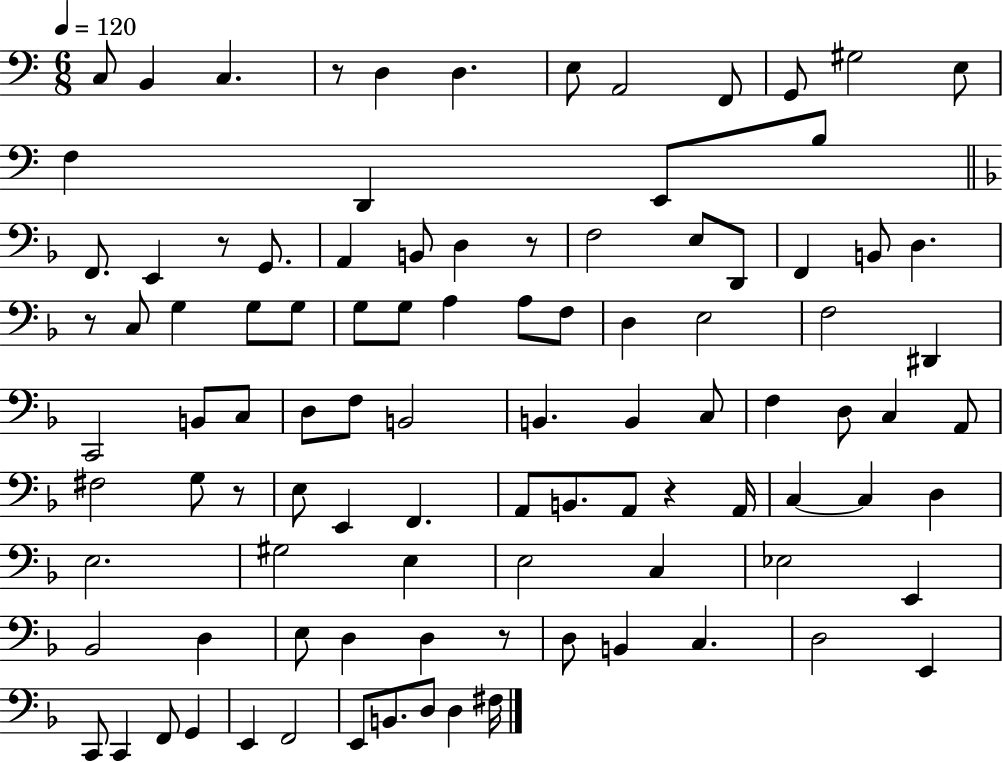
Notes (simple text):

C3/e B2/q C3/q. R/e D3/q D3/q. E3/e A2/h F2/e G2/e G#3/h E3/e F3/q D2/q E2/e B3/e F2/e. E2/q R/e G2/e. A2/q B2/e D3/q R/e F3/h E3/e D2/e F2/q B2/e D3/q. R/e C3/e G3/q G3/e G3/e G3/e G3/e A3/q A3/e F3/e D3/q E3/h F3/h D#2/q C2/h B2/e C3/e D3/e F3/e B2/h B2/q. B2/q C3/e F3/q D3/e C3/q A2/e F#3/h G3/e R/e E3/e E2/q F2/q. A2/e B2/e. A2/e R/q A2/s C3/q C3/q D3/q E3/h. G#3/h E3/q E3/h C3/q Eb3/h E2/q Bb2/h D3/q E3/e D3/q D3/q R/e D3/e B2/q C3/q. D3/h E2/q C2/e C2/q F2/e G2/q E2/q F2/h E2/e B2/e. D3/e D3/q F#3/s